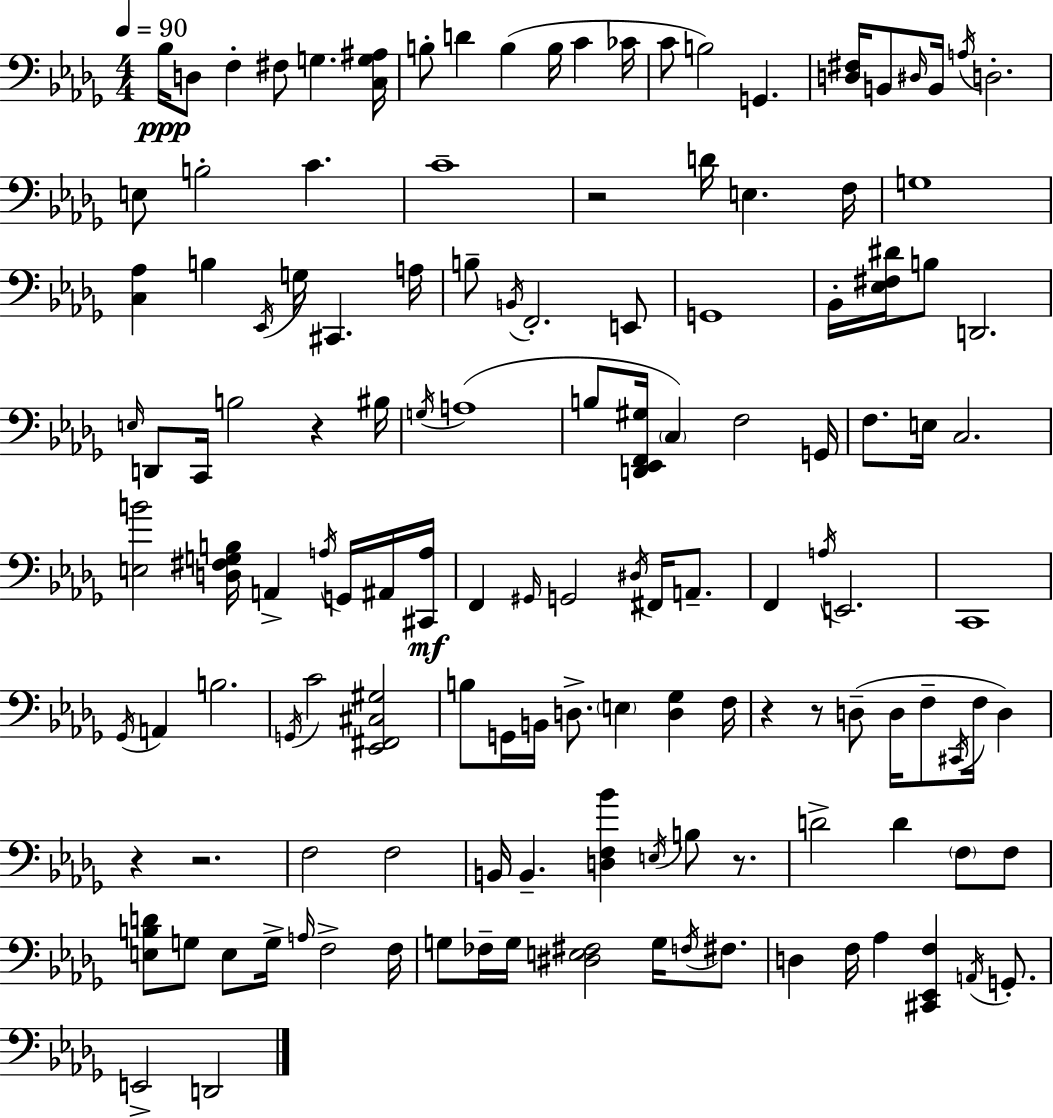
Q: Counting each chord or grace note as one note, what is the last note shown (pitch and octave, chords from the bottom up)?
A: D2